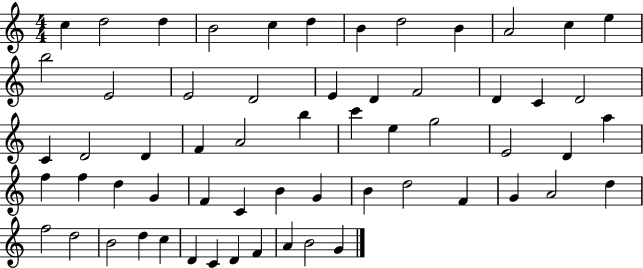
C5/q D5/h D5/q B4/h C5/q D5/q B4/q D5/h B4/q A4/h C5/q E5/q B5/h E4/h E4/h D4/h E4/q D4/q F4/h D4/q C4/q D4/h C4/q D4/h D4/q F4/q A4/h B5/q C6/q E5/q G5/h E4/h D4/q A5/q F5/q F5/q D5/q G4/q F4/q C4/q B4/q G4/q B4/q D5/h F4/q G4/q A4/h D5/q F5/h D5/h B4/h D5/q C5/q D4/q C4/q D4/q F4/q A4/q B4/h G4/q